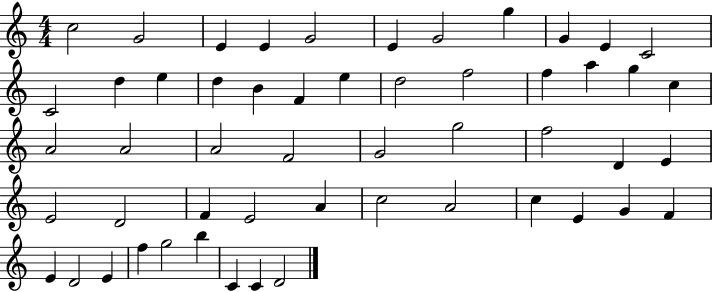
C5/h G4/h E4/q E4/q G4/h E4/q G4/h G5/q G4/q E4/q C4/h C4/h D5/q E5/q D5/q B4/q F4/q E5/q D5/h F5/h F5/q A5/q G5/q C5/q A4/h A4/h A4/h F4/h G4/h G5/h F5/h D4/q E4/q E4/h D4/h F4/q E4/h A4/q C5/h A4/h C5/q E4/q G4/q F4/q E4/q D4/h E4/q F5/q G5/h B5/q C4/q C4/q D4/h